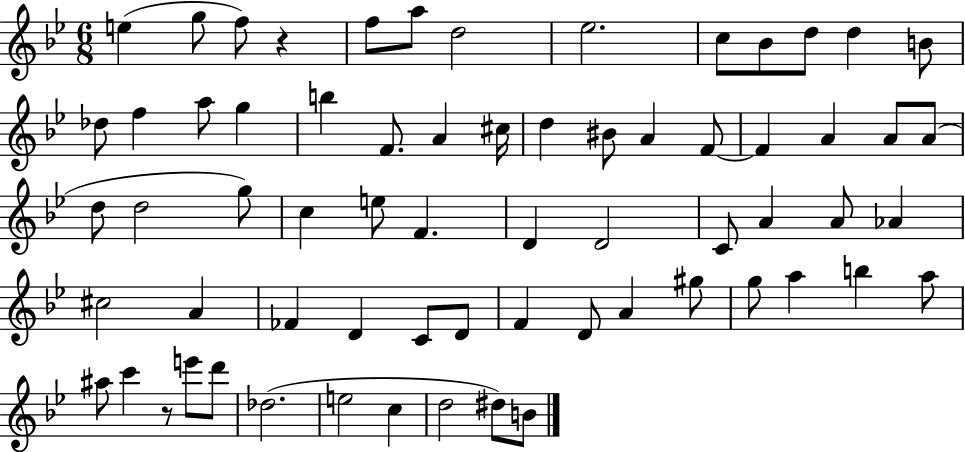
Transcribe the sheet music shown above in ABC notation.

X:1
T:
M:6/8
L:1/8
K:Bb
(=e2 g f) z2 | f a d4 | e6 | c B d d2 =B |
_d f2 a g2 | =b2 F3/2 A2 ^c/2 | d2 ^B A2 F- | F2 A2 A (A |
d d4 g) | c2 =e F3 | D2 D4 | C A2 A _A2 |
^c4 A2 | _F2 D2 C D | F2 D A2 ^g | g a2 =b2 a |
^a c'2 z =e' d' | (_d6 | =e4 c2 | d4 ^d) =B |]